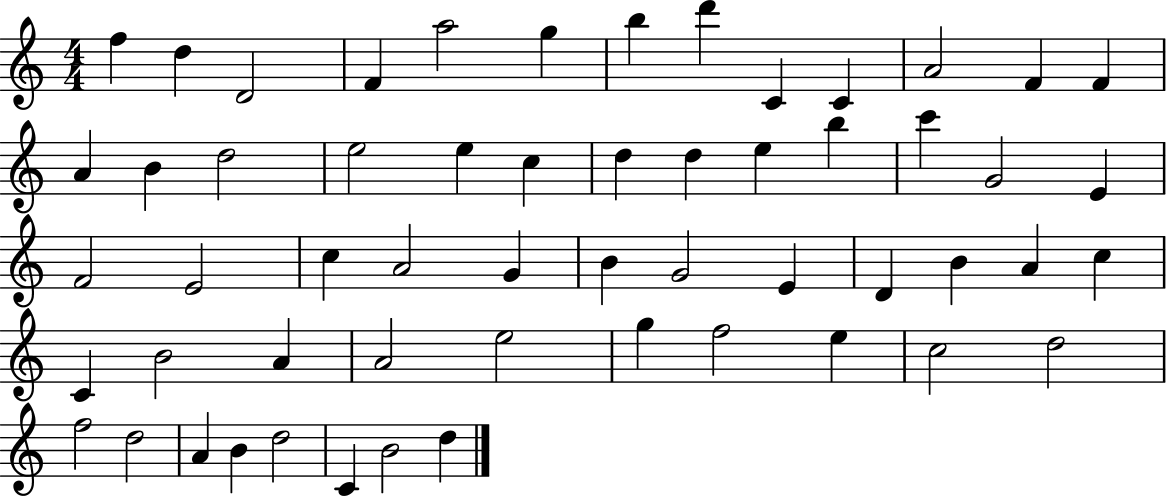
X:1
T:
M:4/4
L:1/8
K:C
f2 d2 D4 | F2 a4 g2 | b2 d'2 C2 C2 | A4 F2 F2 |
A2 B2 d4 | e4 e2 c2 | d2 d2 e2 b2 | c'2 G4 E2 |
F4 E4 | c2 A4 G2 | B2 G4 E2 | D2 B2 A2 c2 |
C2 B4 A2 | A4 e4 | g2 f4 e2 | c4 d4 |
f4 d4 | A2 B2 d4 | C2 B4 d2 |]